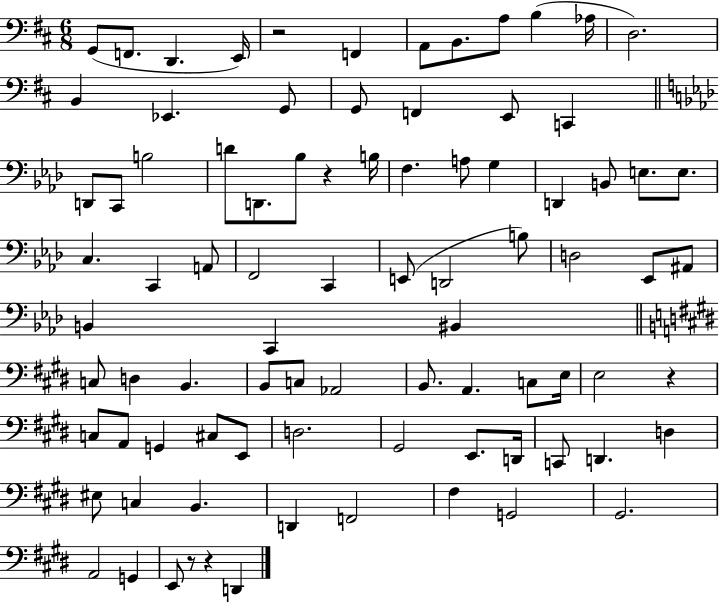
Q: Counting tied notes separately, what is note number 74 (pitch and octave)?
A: F2